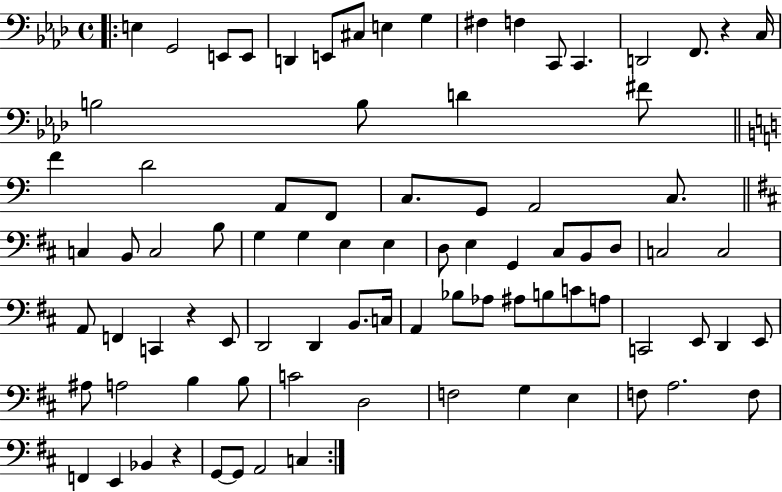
X:1
T:
M:C
L:1/8
K:Ab clef=bass
|: =E,2 G,,4 =E,, =E,, | =D,,2 =E,, ^C, =E,2 G,2 | ^F,2 =F,2 C,, C,,3 | =D,,4 F,,3/2 z2 C,/2 |
=B,4 =B, =D2 ^F ||
K:Am clef=bass
F2 D4 A,, F,, | C,3/2 G,, A,,4 C,3/2 ||
K:D clef=bass
=C,2 B,, =C,4 B, | G,2 G,2 E,2 E,2 | D, E,2 G,,2 C, B,, D, | =C,4 =C,4 |
A,, =F,,2 =C,,2 z2 E,, | D,,4 D,,2 B,,3/2 =C,/2 | A,,2 _B, _A, ^A, =B, =C =A, | =C,,4 E,, D,,2 E,, |
^A, =A,4 B,2 B, | =C4 D,4 | =F,4 G,2 E,2 | =F, A,6 =F, |
=F,,2 E,,2 _B,,2 z2 | G,,- G,, A,,4 =C,2 :|